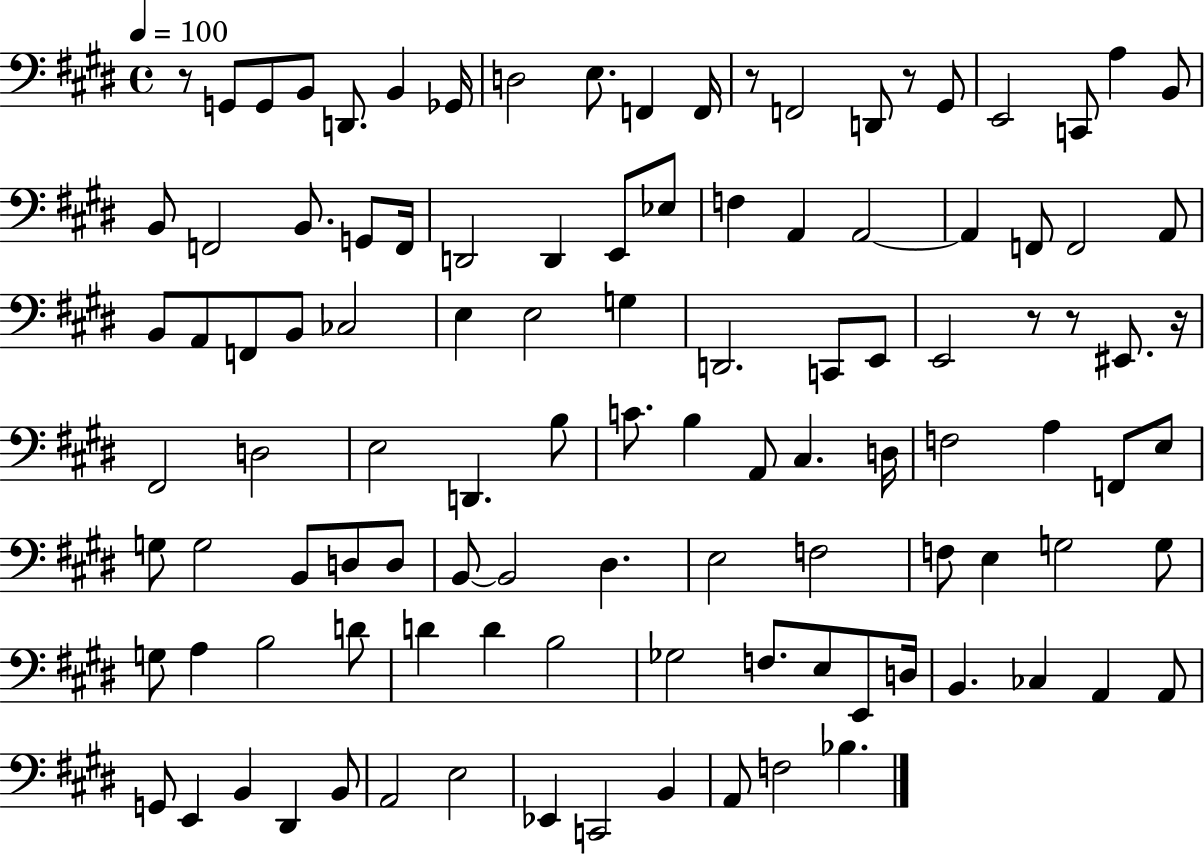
R/e G2/e G2/e B2/e D2/e. B2/q Gb2/s D3/h E3/e. F2/q F2/s R/e F2/h D2/e R/e G#2/e E2/h C2/e A3/q B2/e B2/e F2/h B2/e. G2/e F2/s D2/h D2/q E2/e Eb3/e F3/q A2/q A2/h A2/q F2/e F2/h A2/e B2/e A2/e F2/e B2/e Cb3/h E3/q E3/h G3/q D2/h. C2/e E2/e E2/h R/e R/e E#2/e. R/s F#2/h D3/h E3/h D2/q. B3/e C4/e. B3/q A2/e C#3/q. D3/s F3/h A3/q F2/e E3/e G3/e G3/h B2/e D3/e D3/e B2/e B2/h D#3/q. E3/h F3/h F3/e E3/q G3/h G3/e G3/e A3/q B3/h D4/e D4/q D4/q B3/h Gb3/h F3/e. E3/e E2/e D3/s B2/q. Cb3/q A2/q A2/e G2/e E2/q B2/q D#2/q B2/e A2/h E3/h Eb2/q C2/h B2/q A2/e F3/h Bb3/q.